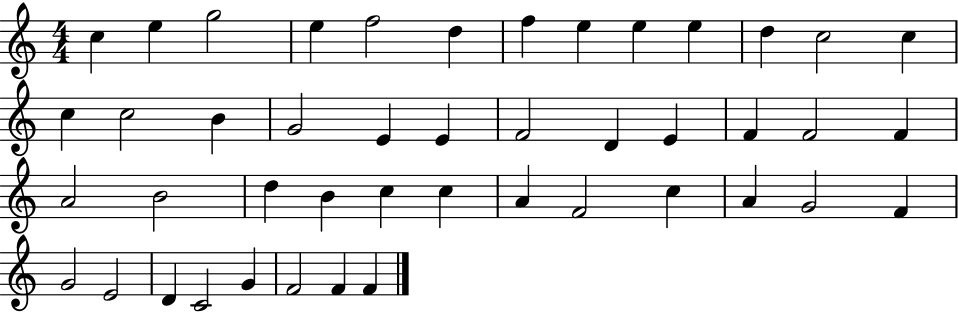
C5/q E5/q G5/h E5/q F5/h D5/q F5/q E5/q E5/q E5/q D5/q C5/h C5/q C5/q C5/h B4/q G4/h E4/q E4/q F4/h D4/q E4/q F4/q F4/h F4/q A4/h B4/h D5/q B4/q C5/q C5/q A4/q F4/h C5/q A4/q G4/h F4/q G4/h E4/h D4/q C4/h G4/q F4/h F4/q F4/q